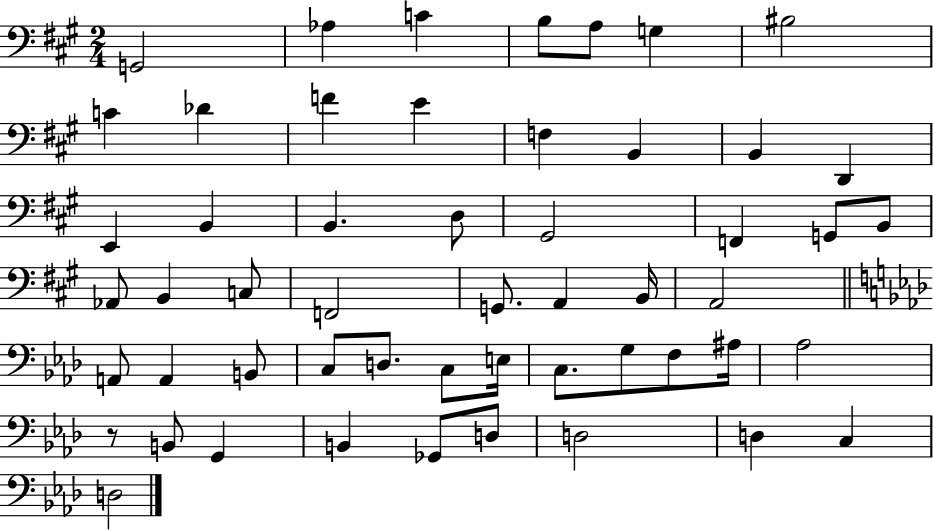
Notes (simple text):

G2/h Ab3/q C4/q B3/e A3/e G3/q B#3/h C4/q Db4/q F4/q E4/q F3/q B2/q B2/q D2/q E2/q B2/q B2/q. D3/e G#2/h F2/q G2/e B2/e Ab2/e B2/q C3/e F2/h G2/e. A2/q B2/s A2/h A2/e A2/q B2/e C3/e D3/e. C3/e E3/s C3/e. G3/e F3/e A#3/s Ab3/h R/e B2/e G2/q B2/q Gb2/e D3/e D3/h D3/q C3/q D3/h